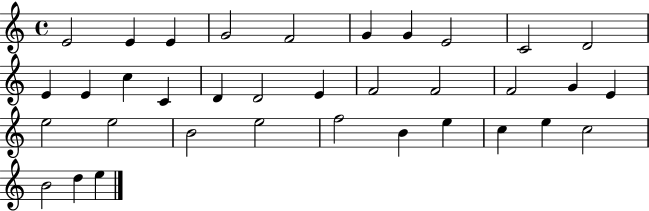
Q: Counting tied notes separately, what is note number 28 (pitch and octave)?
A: B4